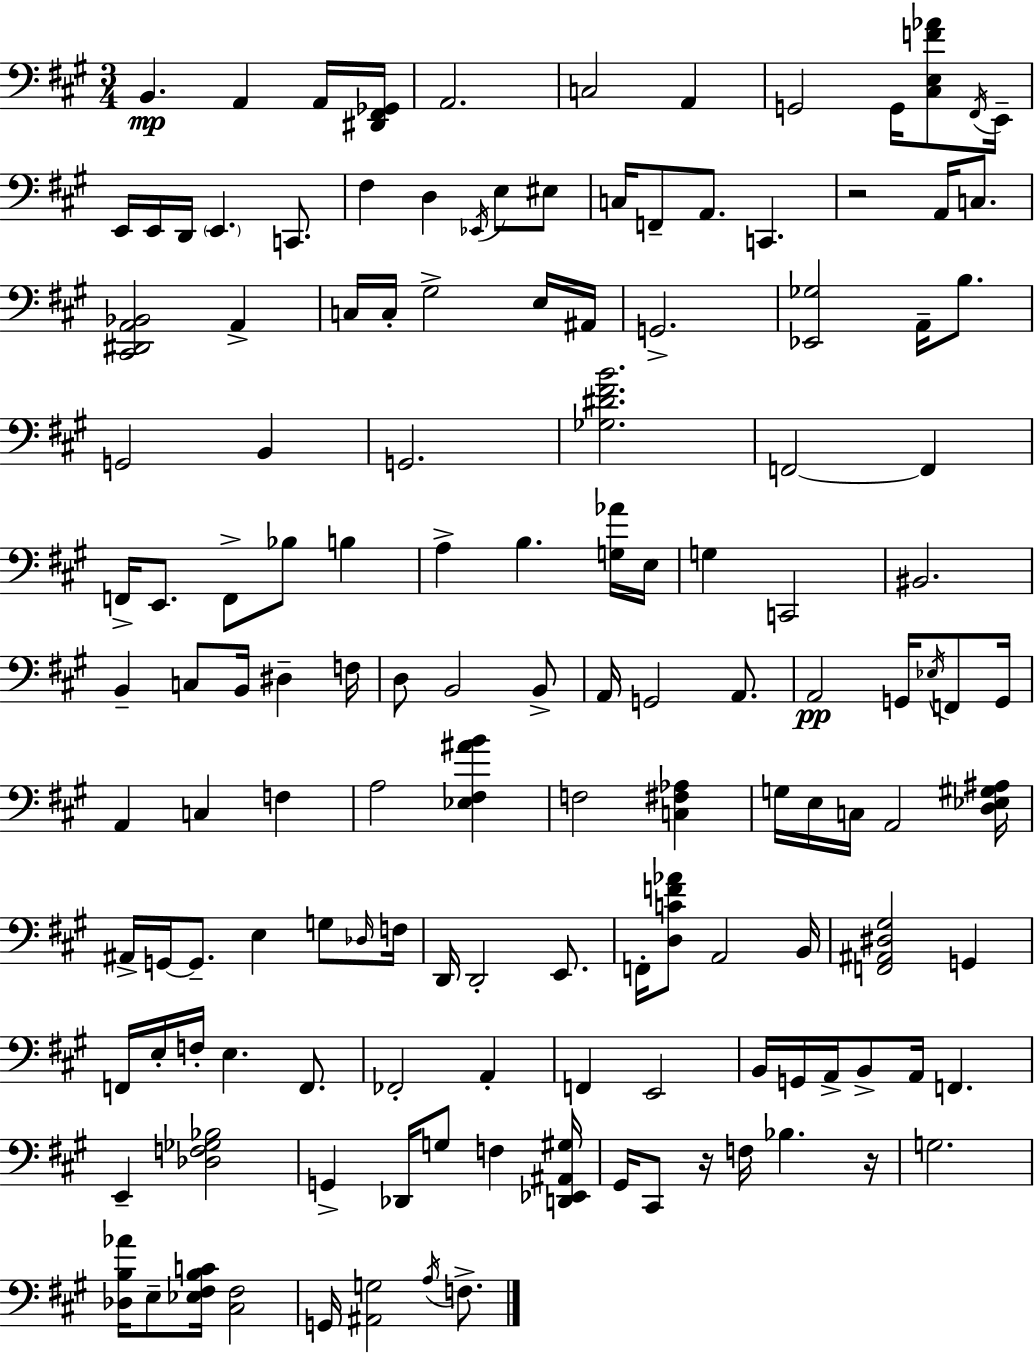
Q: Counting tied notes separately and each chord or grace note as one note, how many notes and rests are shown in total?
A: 139